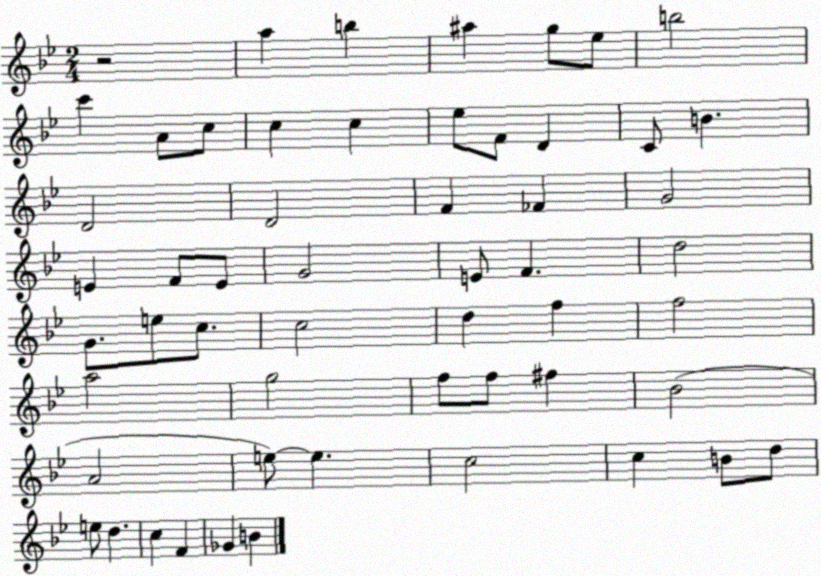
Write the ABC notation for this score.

X:1
T:
M:2/4
L:1/8
K:Bb
z4 | a2 =b2 | ^a2 g e | =b4 |
c'2 A c | c2 c2 | e F D2 | C =B3 |
D4 | D4 | F2 _F2 | G4 |
=E2 F =E | G4 | =E F3 | d4 |
G3/2 =e c3/2 | c4 | d2 f2 | f4 |
a4 | g4 | f f ^f2 | (B4 |
A4 | =e-) =e3 | c4 | c2 =B d |
=e d3 | c2 F2 | _G2 =B2 |]